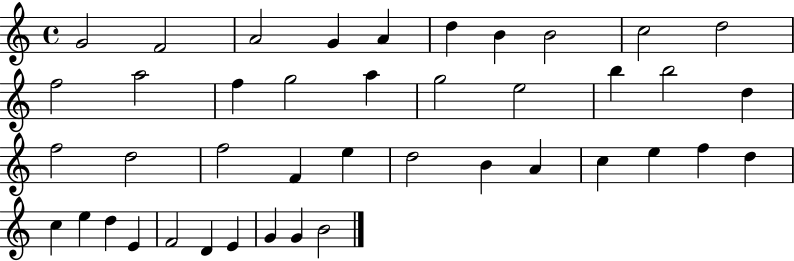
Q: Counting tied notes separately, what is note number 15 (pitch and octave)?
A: A5